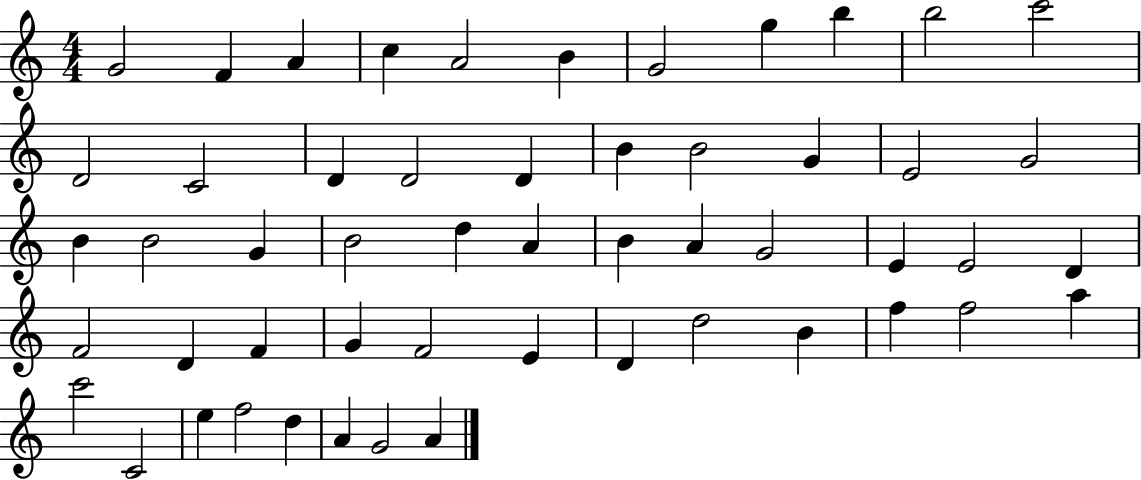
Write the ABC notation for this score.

X:1
T:
M:4/4
L:1/8
K:C
G4 F2 A2 | c2 A4 B2 | G4 g2 b2 | b4 c'4 |
D4 C4 | D2 D4 D2 | B2 B4 G2 | E4 G4 |
B2 B4 G2 | B4 d2 A2 | B2 A2 G4 | E2 E4 D2 |
F4 D2 F2 | G2 F4 E2 | D2 d4 B2 | f2 f4 a2 |
c'4 C4 | e2 f4 d2 | A2 G4 A2 |]